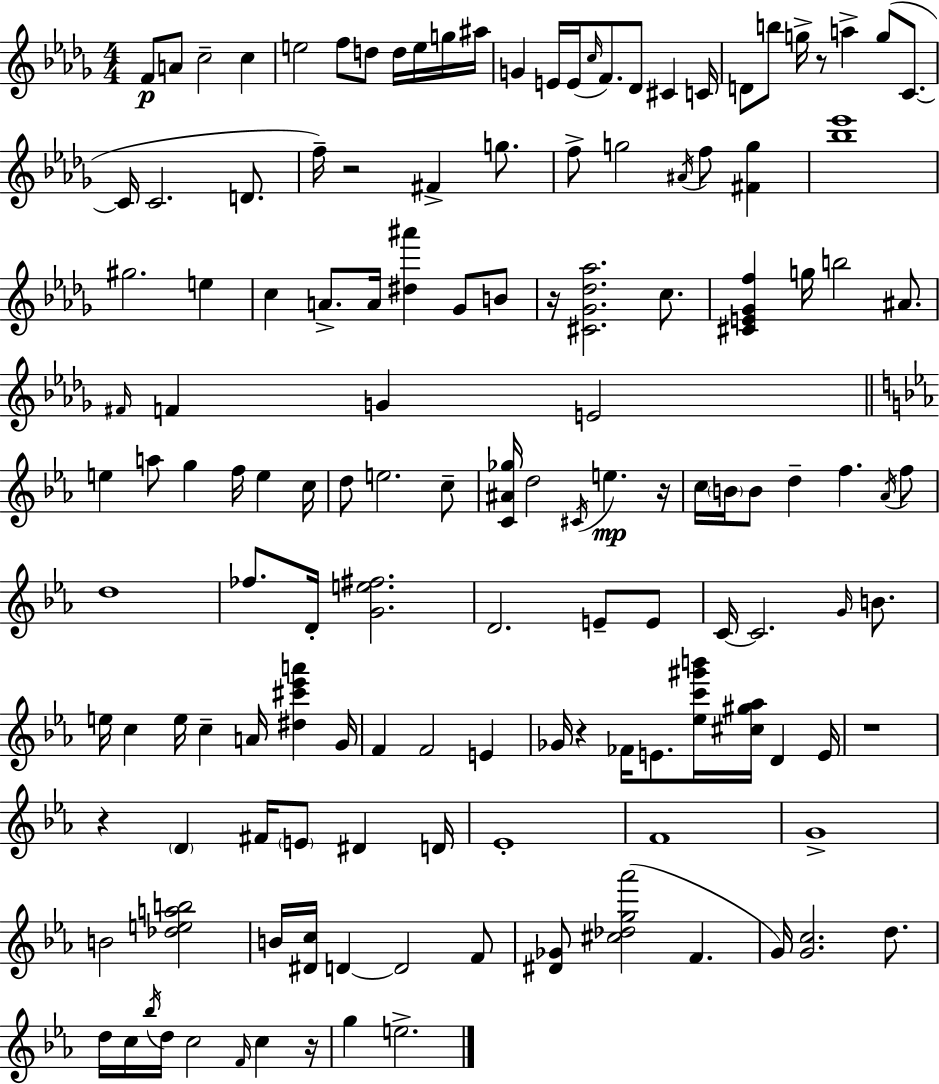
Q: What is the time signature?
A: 4/4